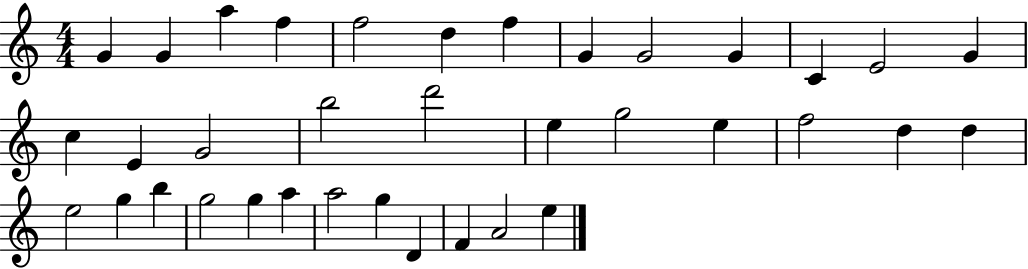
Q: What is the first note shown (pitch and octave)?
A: G4